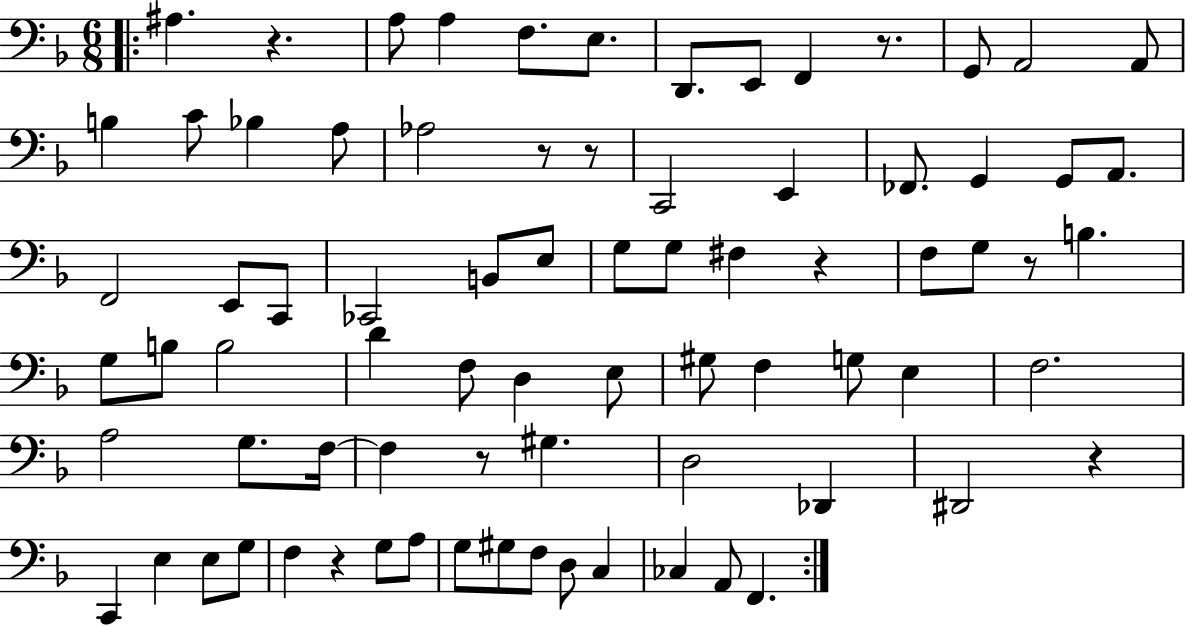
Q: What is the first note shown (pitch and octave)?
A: A#3